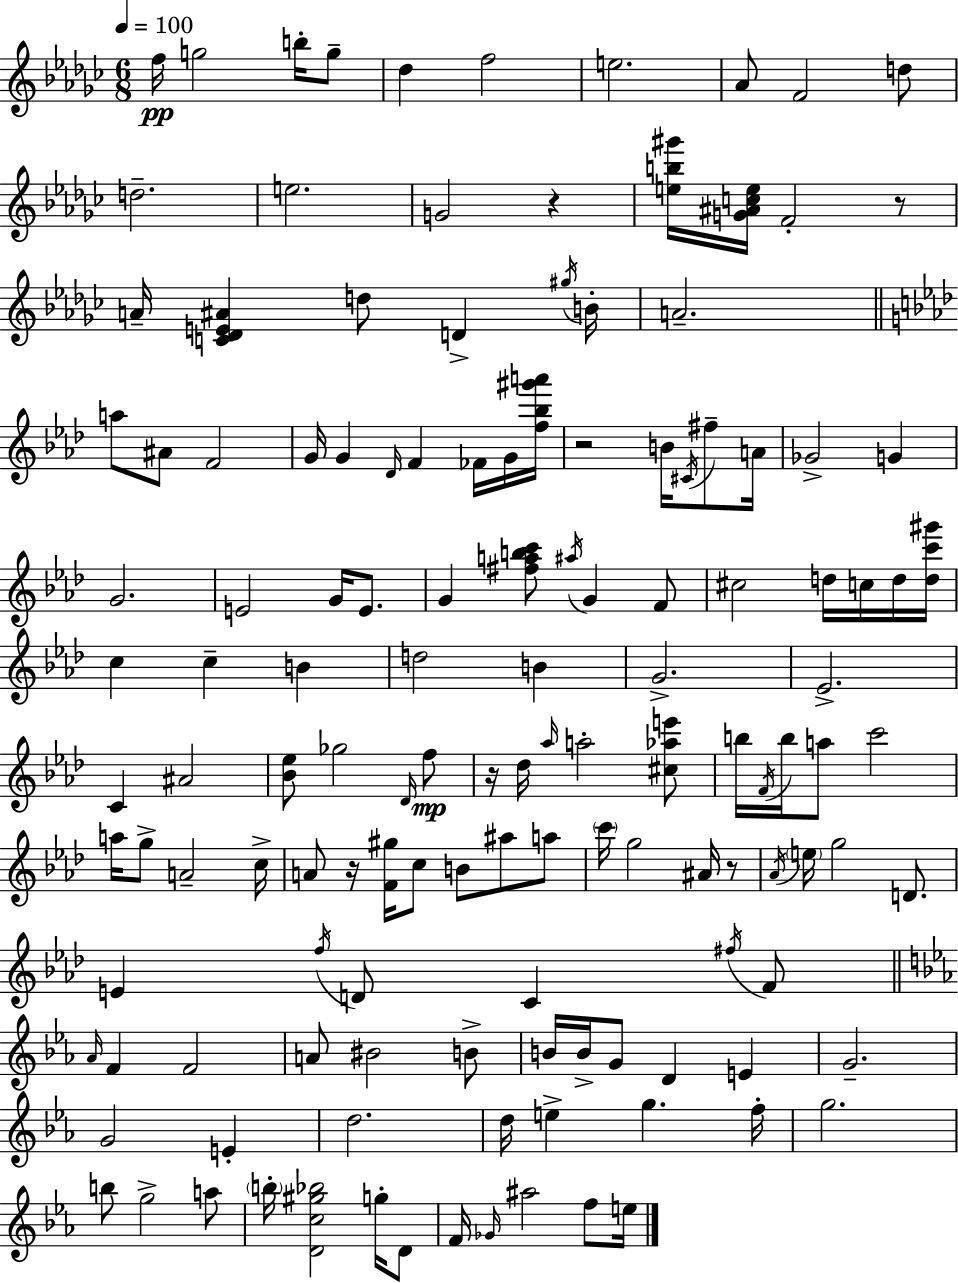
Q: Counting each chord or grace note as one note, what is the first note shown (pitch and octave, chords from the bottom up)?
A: F5